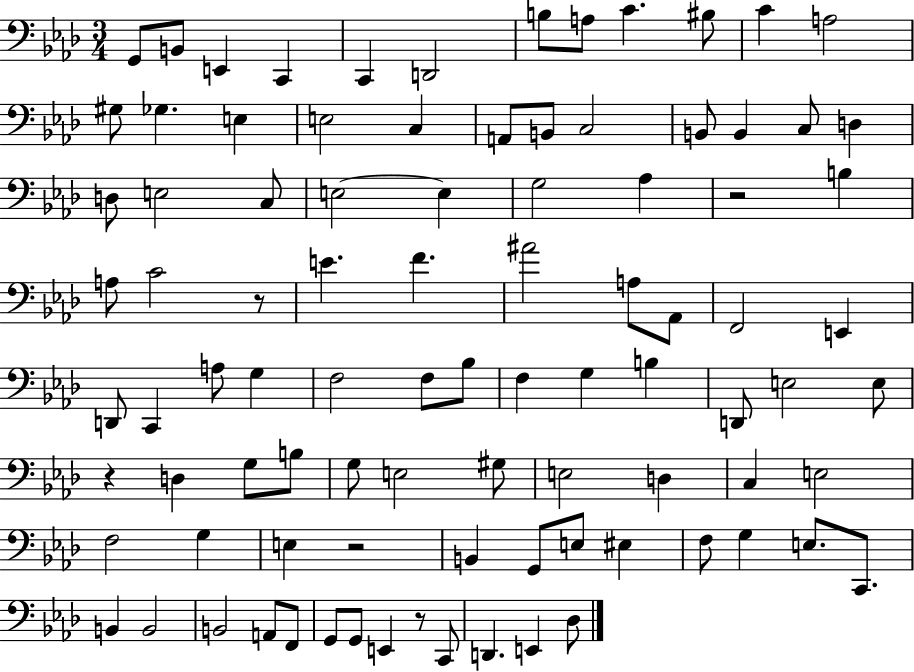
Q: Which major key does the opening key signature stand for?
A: Ab major